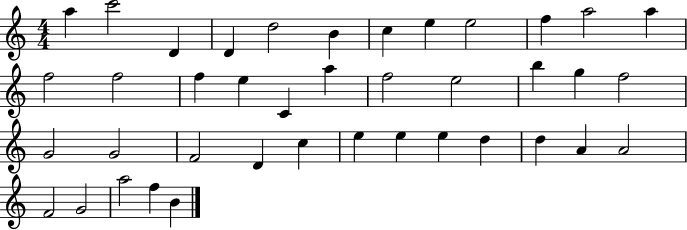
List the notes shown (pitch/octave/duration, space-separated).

A5/q C6/h D4/q D4/q D5/h B4/q C5/q E5/q E5/h F5/q A5/h A5/q F5/h F5/h F5/q E5/q C4/q A5/q F5/h E5/h B5/q G5/q F5/h G4/h G4/h F4/h D4/q C5/q E5/q E5/q E5/q D5/q D5/q A4/q A4/h F4/h G4/h A5/h F5/q B4/q